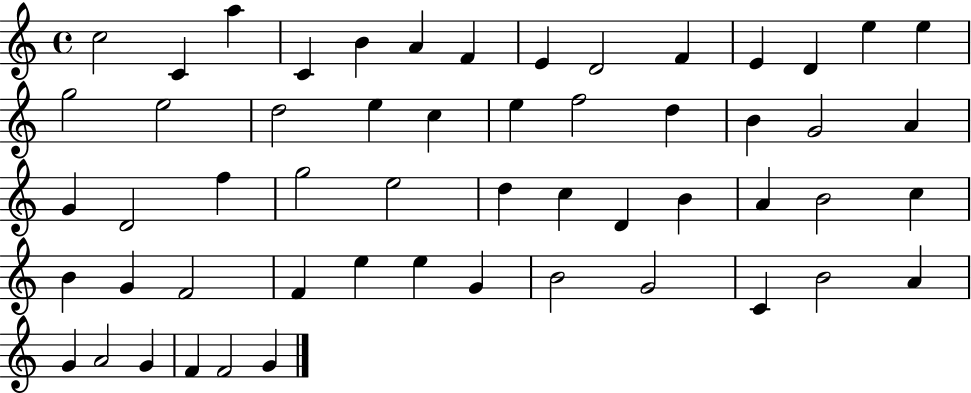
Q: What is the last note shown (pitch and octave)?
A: G4